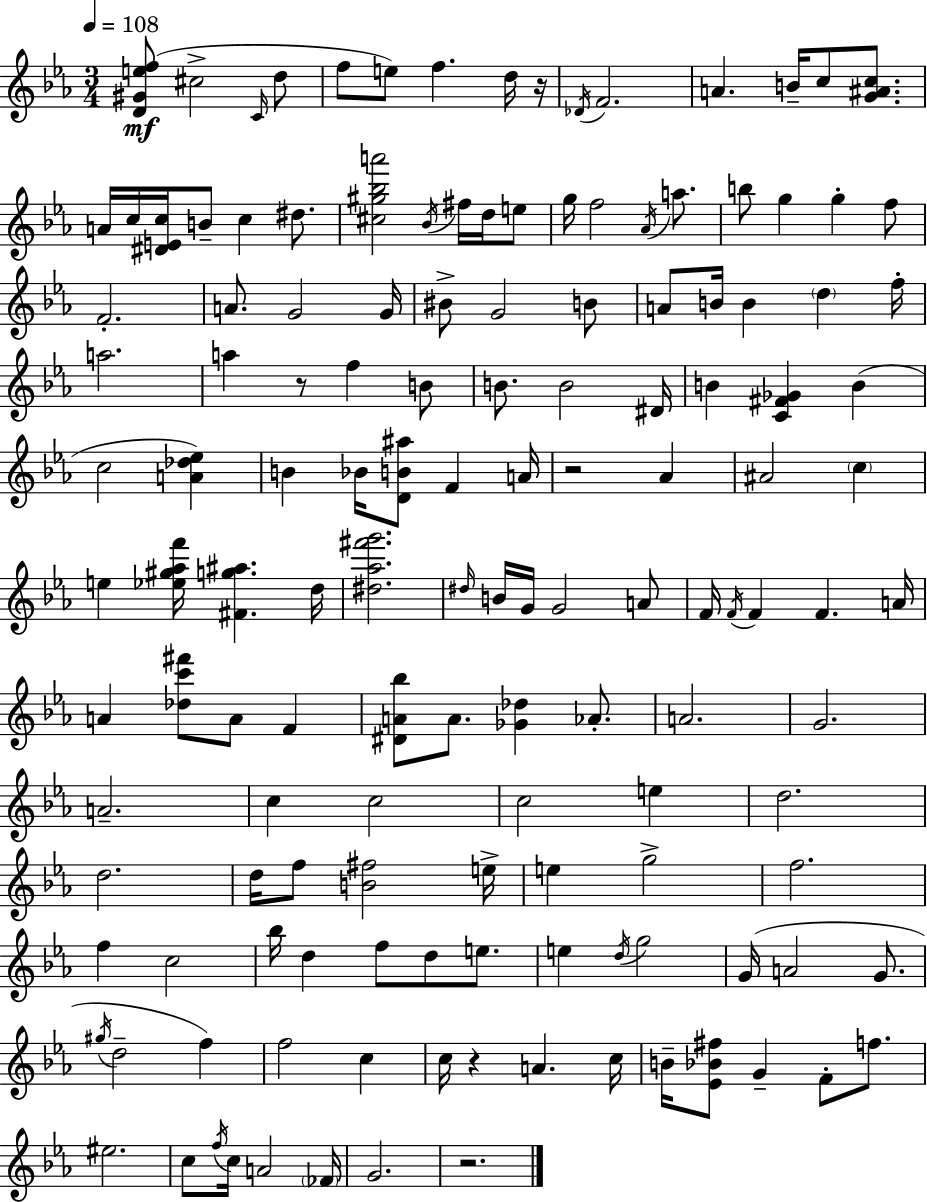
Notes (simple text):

[D4,G#4,E5,F5]/e C#5/h {C4/s} D5/e F5/e E5/e F5/q. D5/s R/s {Db4/s} F4/h. A4/q. B4/s C5/e [G4,A#4,C5]/e. A4/s C5/s [D#4,E4,C5]/s B4/e C5/q D#5/e. [C#5,G#5,Bb5,A6]/h {Bb4/s} F#5/s D5/s E5/e G5/s F5/h {Ab4/s} A5/e. B5/e G5/q G5/q F5/e F4/h. A4/e. G4/h G4/s B#4/e G4/h B4/e A4/e B4/s B4/q D5/q F5/s A5/h. A5/q R/e F5/q B4/e B4/e. B4/h D#4/s B4/q [C4,F#4,Gb4]/q B4/q C5/h [A4,Db5,Eb5]/q B4/q Bb4/s [D4,B4,A#5]/e F4/q A4/s R/h Ab4/q A#4/h C5/q E5/q [Eb5,G#5,Ab5,F6]/s [F#4,G5,A#5]/q. D5/s [D#5,Ab5,F#6,G6]/h. {D#5/s} B4/s G4/s G4/h A4/e F4/s {F4/s} F4/q F4/q. A4/s A4/q [Db5,C6,F#6]/e A4/e F4/q [D#4,A4,Bb5]/e A4/e. [Gb4,Db5]/q Ab4/e. A4/h. G4/h. A4/h. C5/q C5/h C5/h E5/q D5/h. D5/h. D5/s F5/e [B4,F#5]/h E5/s E5/q G5/h F5/h. F5/q C5/h Bb5/s D5/q F5/e D5/e E5/e. E5/q {D5/s} G5/h G4/s A4/h G4/e. {G#5/s} D5/h F5/q F5/h C5/q C5/s R/q A4/q. C5/s B4/s [Eb4,Bb4,F#5]/e G4/q F4/e F5/e. E#5/h. C5/e {F5/s} C5/s A4/h Fb4/s G4/h. R/h.